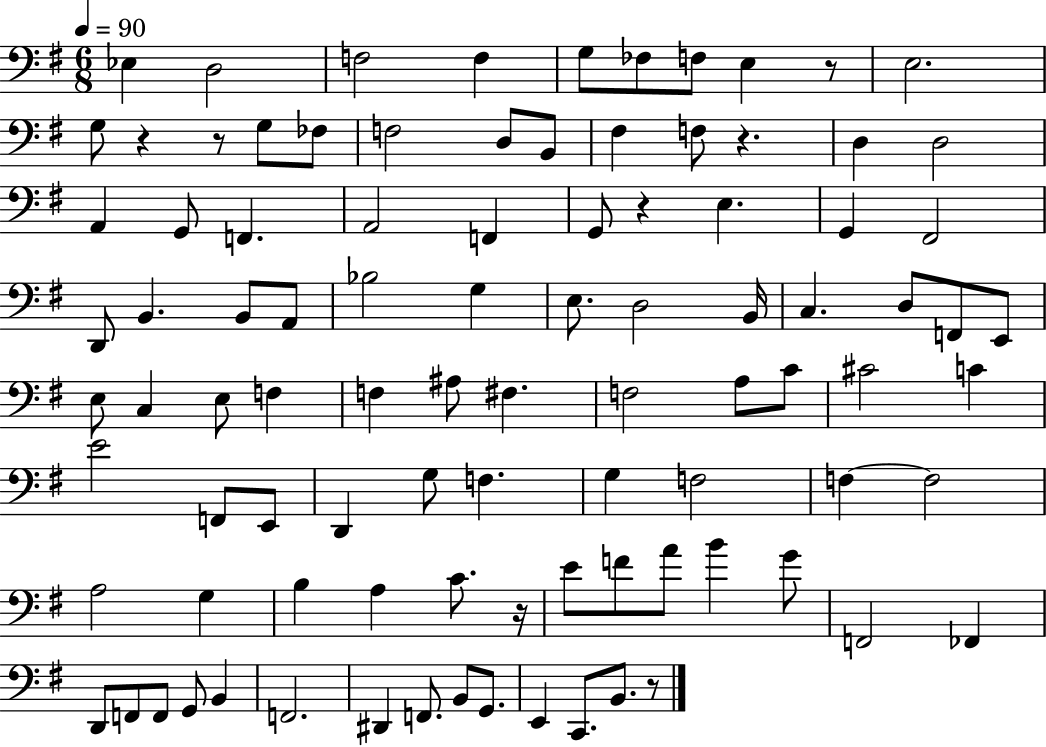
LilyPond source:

{
  \clef bass
  \numericTimeSignature
  \time 6/8
  \key g \major
  \tempo 4 = 90
  ees4 d2 | f2 f4 | g8 fes8 f8 e4 r8 | e2. | \break g8 r4 r8 g8 fes8 | f2 d8 b,8 | fis4 f8 r4. | d4 d2 | \break a,4 g,8 f,4. | a,2 f,4 | g,8 r4 e4. | g,4 fis,2 | \break d,8 b,4. b,8 a,8 | bes2 g4 | e8. d2 b,16 | c4. d8 f,8 e,8 | \break e8 c4 e8 f4 | f4 ais8 fis4. | f2 a8 c'8 | cis'2 c'4 | \break e'2 f,8 e,8 | d,4 g8 f4. | g4 f2 | f4~ f2 | \break a2 g4 | b4 a4 c'8. r16 | e'8 f'8 a'8 b'4 g'8 | f,2 fes,4 | \break d,8 f,8 f,8 g,8 b,4 | f,2. | dis,4 f,8. b,8 g,8. | e,4 c,8. b,8. r8 | \break \bar "|."
}